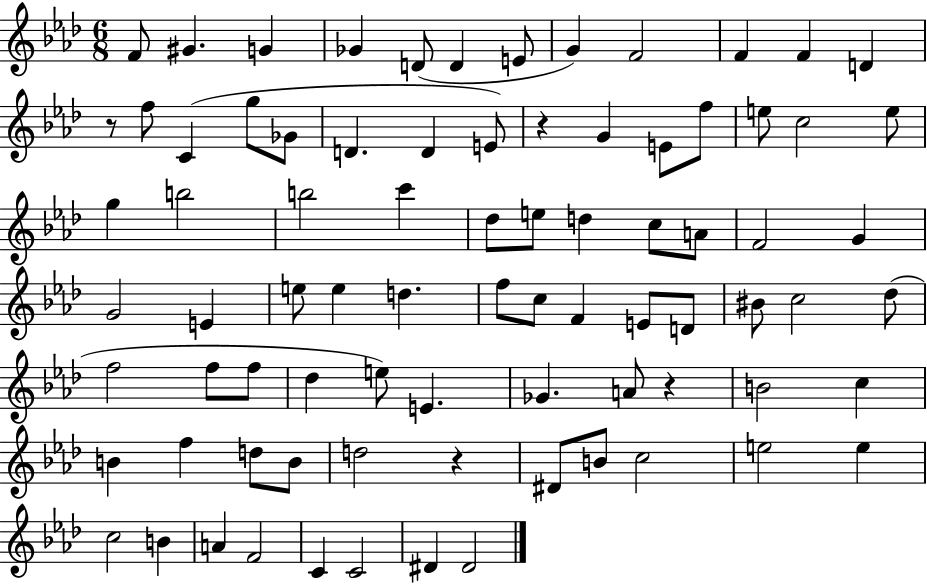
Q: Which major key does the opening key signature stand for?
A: Ab major